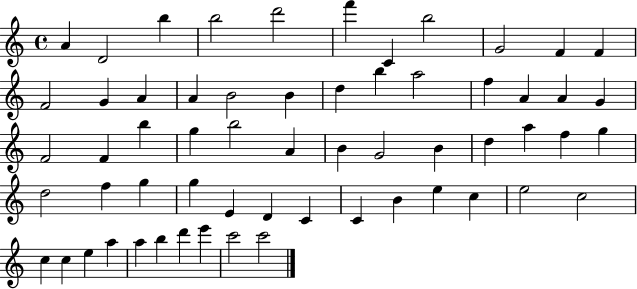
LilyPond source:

{
  \clef treble
  \time 4/4
  \defaultTimeSignature
  \key c \major
  a'4 d'2 b''4 | b''2 d'''2 | f'''4 c'4 b''2 | g'2 f'4 f'4 | \break f'2 g'4 a'4 | a'4 b'2 b'4 | d''4 b''4 a''2 | f''4 a'4 a'4 g'4 | \break f'2 f'4 b''4 | g''4 b''2 a'4 | b'4 g'2 b'4 | d''4 a''4 f''4 g''4 | \break d''2 f''4 g''4 | g''4 e'4 d'4 c'4 | c'4 b'4 e''4 c''4 | e''2 c''2 | \break c''4 c''4 e''4 a''4 | a''4 b''4 d'''4 e'''4 | c'''2 c'''2 | \bar "|."
}